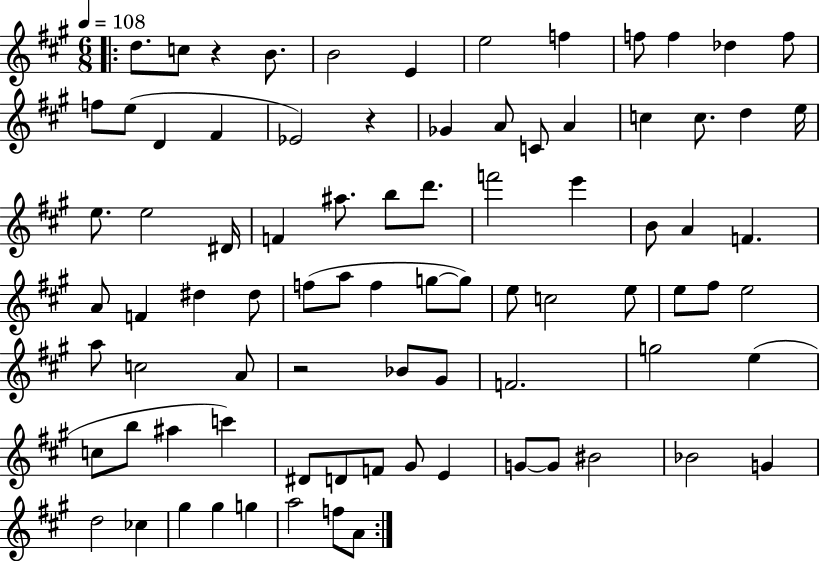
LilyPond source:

{
  \clef treble
  \numericTimeSignature
  \time 6/8
  \key a \major
  \tempo 4 = 108
  \repeat volta 2 { \bar ".|:" d''8. c''8 r4 b'8. | b'2 e'4 | e''2 f''4 | f''8 f''4 des''4 f''8 | \break f''8 e''8( d'4 fis'4 | ees'2) r4 | ges'4 a'8 c'8 a'4 | c''4 c''8. d''4 e''16 | \break e''8. e''2 dis'16 | f'4 ais''8. b''8 d'''8. | f'''2 e'''4 | b'8 a'4 f'4. | \break a'8 f'4 dis''4 dis''8 | f''8( a''8 f''4 g''8~ g''8) | e''8 c''2 e''8 | e''8 fis''8 e''2 | \break a''8 c''2 a'8 | r2 bes'8 gis'8 | f'2. | g''2 e''4( | \break c''8 b''8 ais''4 c'''4) | dis'8 d'8 f'8 gis'8 e'4 | g'8~ g'8 bis'2 | bes'2 g'4 | \break d''2 ces''4 | gis''4 gis''4 g''4 | a''2 f''8 a'8 | }
}